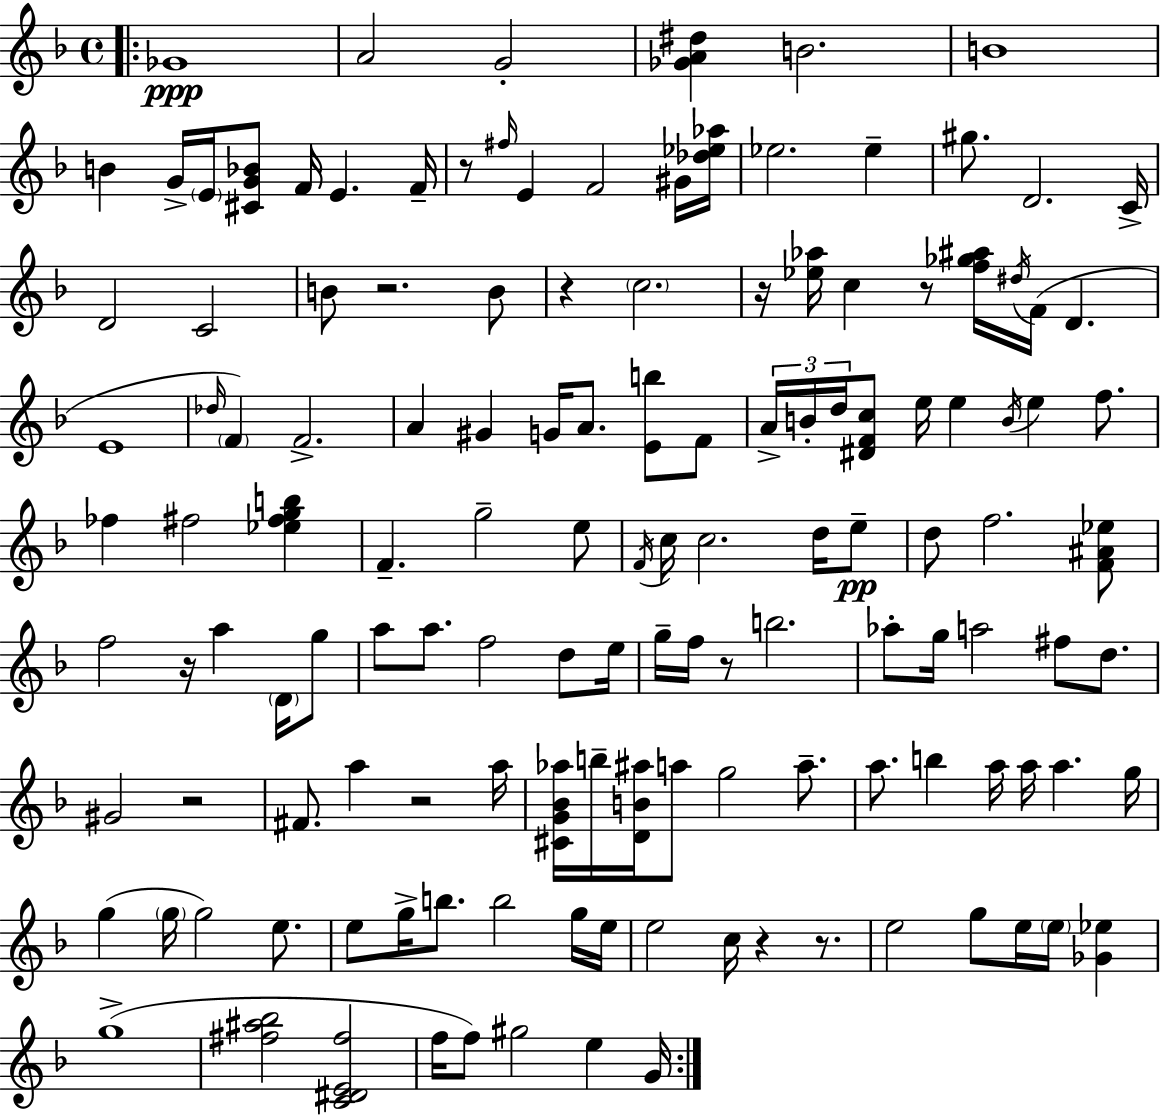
Gb4/w A4/h G4/h [Gb4,A4,D#5]/q B4/h. B4/w B4/q G4/s E4/s [C#4,G4,Bb4]/e F4/s E4/q. F4/s R/e {F#5/s} E4/q F4/h G#4/s [Db5,Eb5,Ab5]/s Eb5/h. Eb5/q G#5/e. D4/h. C4/s D4/h C4/h B4/e R/h. B4/e R/q C5/h. R/s [Eb5,Ab5]/s C5/q R/e [F5,Gb5,A#5]/s {D#5/s} F4/s D4/q. E4/w {Db5/s} F4/q F4/h. A4/q G#4/q G4/s A4/e. [E4,B5]/e F4/e 3(A4/s B4/s D5/s) [D#4,F4,C5]/e E5/s E5/q {B4/s} E5/q F5/e. Fb5/q F#5/h [Eb5,F#5,G5,B5]/q F4/q. G5/h E5/e {F4/s} C5/s C5/h. D5/s E5/e D5/e F5/h. [F4,A#4,Eb5]/e F5/h R/s A5/q D4/s G5/e A5/e A5/e. F5/h D5/e E5/s G5/s F5/s R/e B5/h. Ab5/e G5/s A5/h F#5/e D5/e. G#4/h R/h F#4/e. A5/q R/h A5/s [C#4,G4,Bb4,Ab5]/s B5/s [D4,B4,A#5]/s A5/e G5/h A5/e. A5/e. B5/q A5/s A5/s A5/q. G5/s G5/q G5/s G5/h E5/e. E5/e G5/s B5/e. B5/h G5/s E5/s E5/h C5/s R/q R/e. E5/h G5/e E5/s E5/s [Gb4,Eb5]/q G5/w [F#5,A#5,Bb5]/h [C4,D#4,E4,F#5]/h F5/s F5/e G#5/h E5/q G4/s